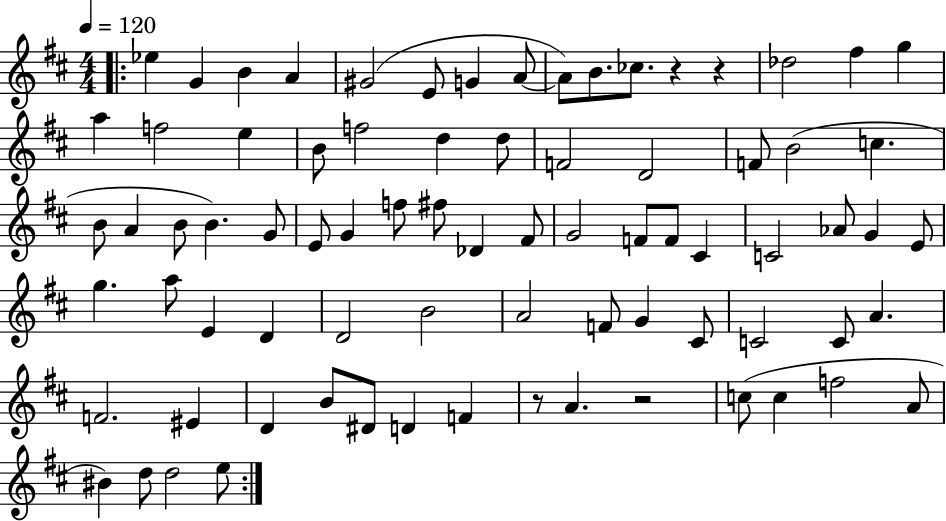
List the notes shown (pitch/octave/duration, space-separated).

Eb5/q G4/q B4/q A4/q G#4/h E4/e G4/q A4/e A4/e B4/e. Cb5/e. R/q R/q Db5/h F#5/q G5/q A5/q F5/h E5/q B4/e F5/h D5/q D5/e F4/h D4/h F4/e B4/h C5/q. B4/e A4/q B4/e B4/q. G4/e E4/e G4/q F5/e F#5/e Db4/q F#4/e G4/h F4/e F4/e C#4/q C4/h Ab4/e G4/q E4/e G5/q. A5/e E4/q D4/q D4/h B4/h A4/h F4/e G4/q C#4/e C4/h C4/e A4/q. F4/h. E#4/q D4/q B4/e D#4/e D4/q F4/q R/e A4/q. R/h C5/e C5/q F5/h A4/e B#4/q D5/e D5/h E5/e